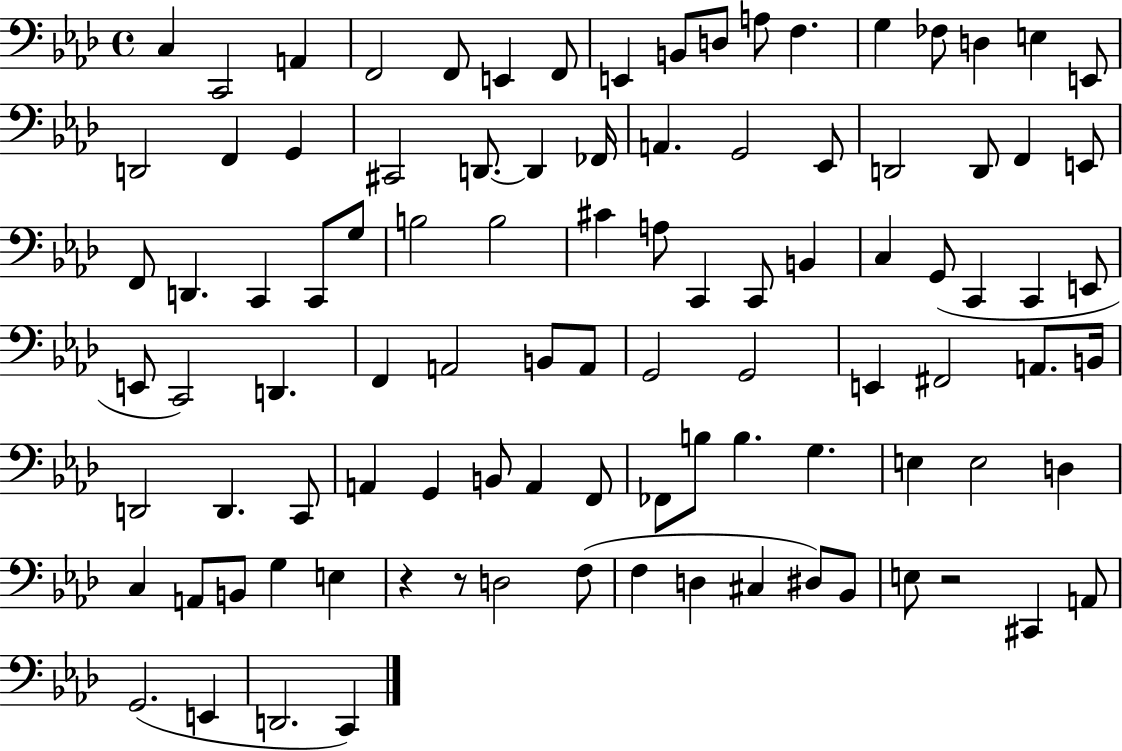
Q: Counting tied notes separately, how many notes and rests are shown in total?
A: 98